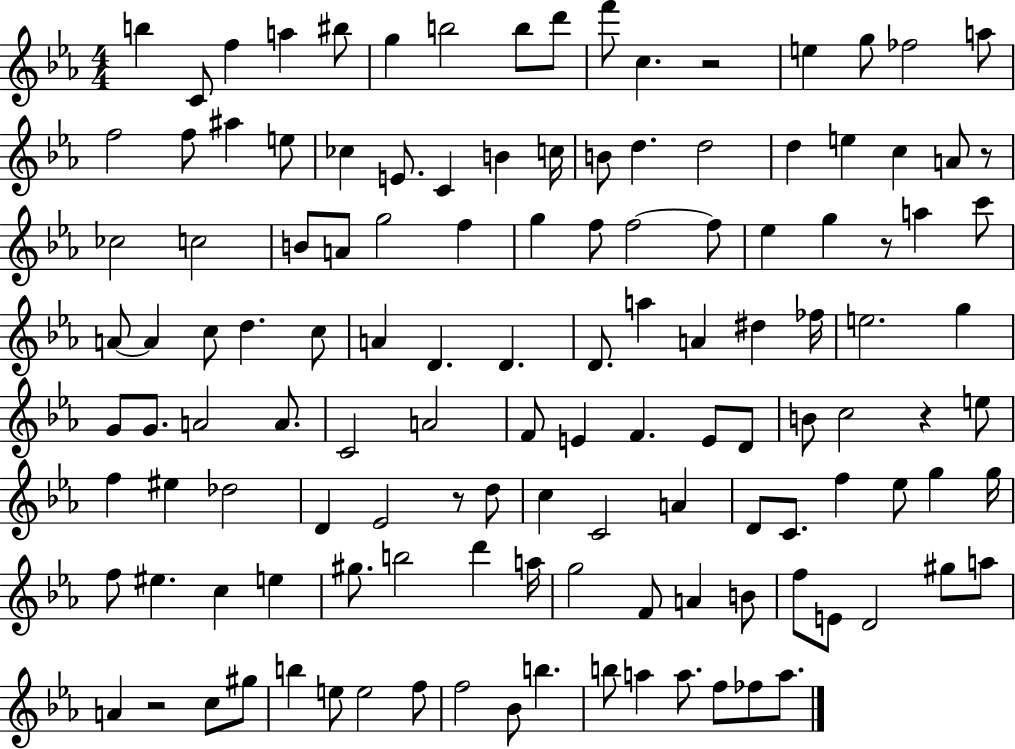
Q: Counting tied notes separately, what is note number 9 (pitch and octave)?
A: D6